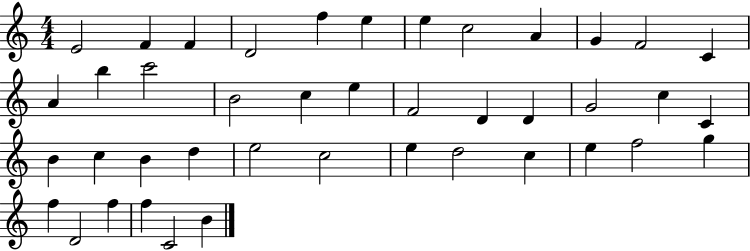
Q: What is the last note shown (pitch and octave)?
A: B4